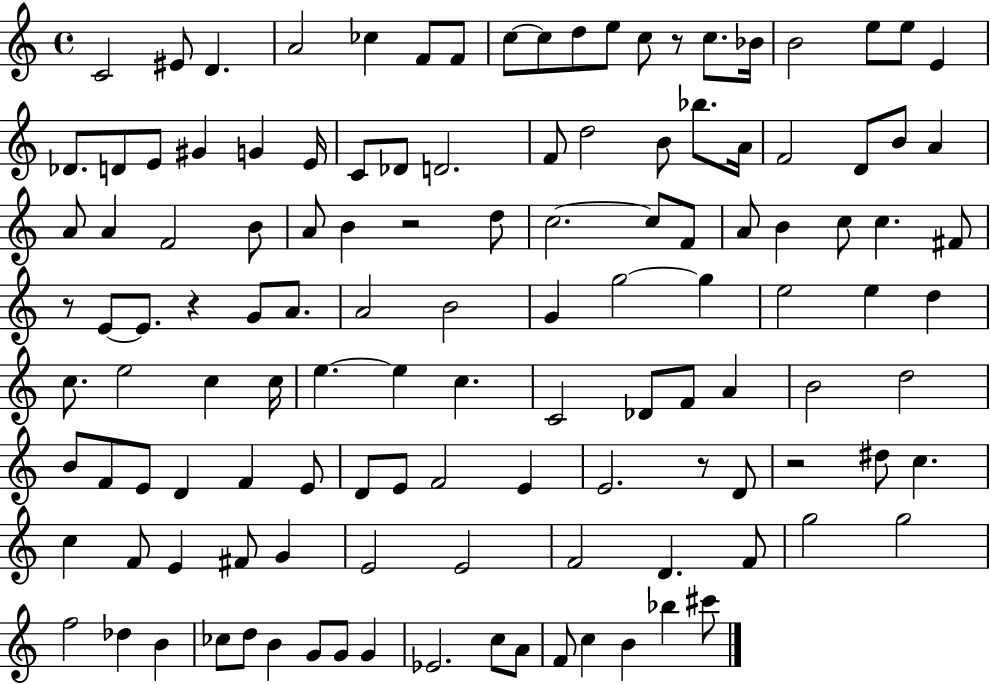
{
  \clef treble
  \time 4/4
  \defaultTimeSignature
  \key c \major
  c'2 eis'8 d'4. | a'2 ces''4 f'8 f'8 | c''8~ c''8 d''8 e''8 c''8 r8 c''8. bes'16 | b'2 e''8 e''8 e'4 | \break des'8. d'8 e'8 gis'4 g'4 e'16 | c'8 des'8 d'2. | f'8 d''2 b'8 bes''8. a'16 | f'2 d'8 b'8 a'4 | \break a'8 a'4 f'2 b'8 | a'8 b'4 r2 d''8 | c''2.~ c''8 f'8 | a'8 b'4 c''8 c''4. fis'8 | \break r8 e'8~ e'8. r4 g'8 a'8. | a'2 b'2 | g'4 g''2~ g''4 | e''2 e''4 d''4 | \break c''8. e''2 c''4 c''16 | e''4.~ e''4 c''4. | c'2 des'8 f'8 a'4 | b'2 d''2 | \break b'8 f'8 e'8 d'4 f'4 e'8 | d'8 e'8 f'2 e'4 | e'2. r8 d'8 | r2 dis''8 c''4. | \break c''4 f'8 e'4 fis'8 g'4 | e'2 e'2 | f'2 d'4. f'8 | g''2 g''2 | \break f''2 des''4 b'4 | ces''8 d''8 b'4 g'8 g'8 g'4 | ees'2. c''8 a'8 | f'8 c''4 b'4 bes''4 cis'''8 | \break \bar "|."
}